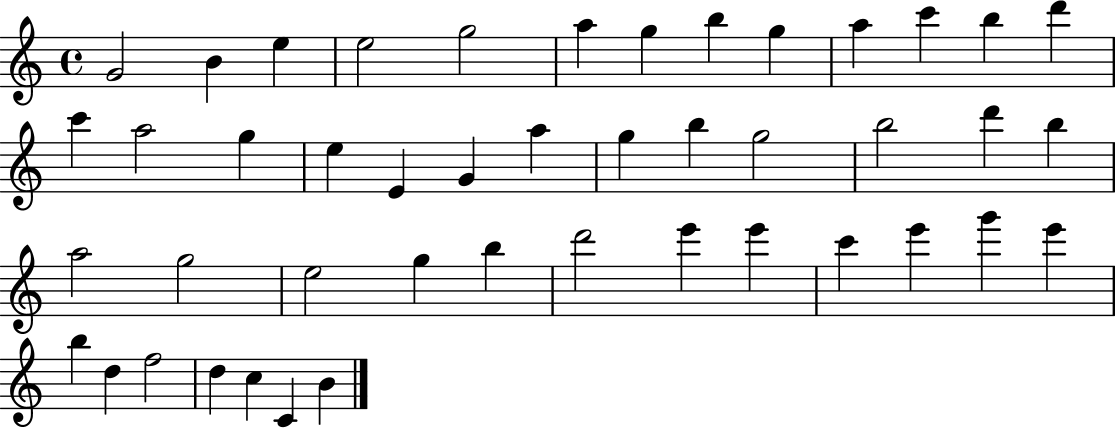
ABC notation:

X:1
T:
M:C
L:1/8
K:C
G4 B2 e2 | e4 g4 | a2 g2 b2 g2 | a2 c'2 b2 d'2 |
c'2 a4 g2 | e2 E2 G2 a2 | g2 b2 g4 | b4 d'2 b2 |
a4 g4 | e4 g2 b2 | d'4 e'2 e'2 | c'2 e'2 g'2 e'2 |
b2 d2 f4 | d2 c2 C2 B2 |]